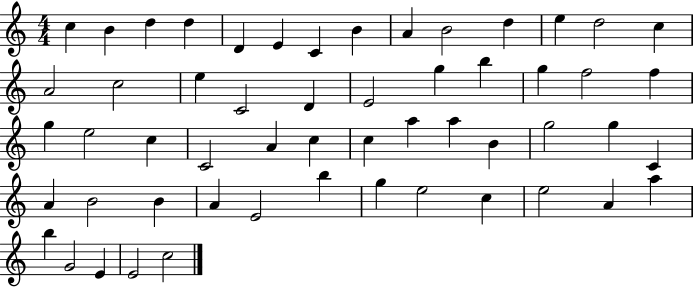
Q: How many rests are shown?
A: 0